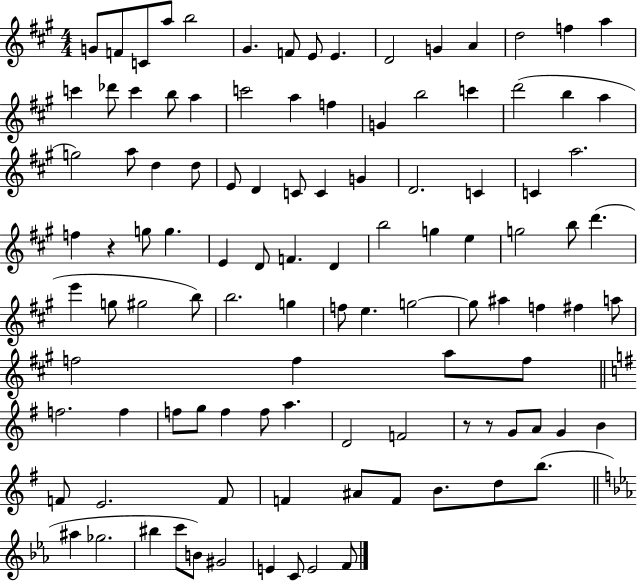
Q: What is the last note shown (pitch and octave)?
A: F4